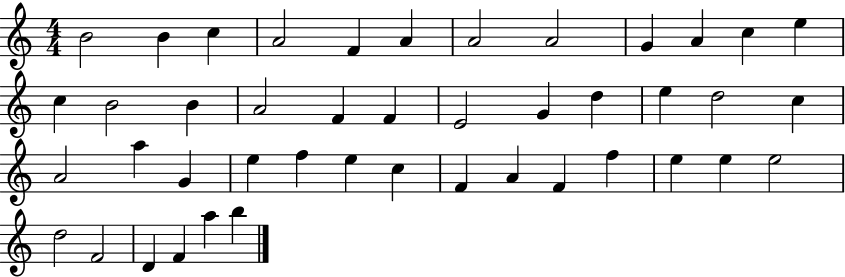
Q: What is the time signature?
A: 4/4